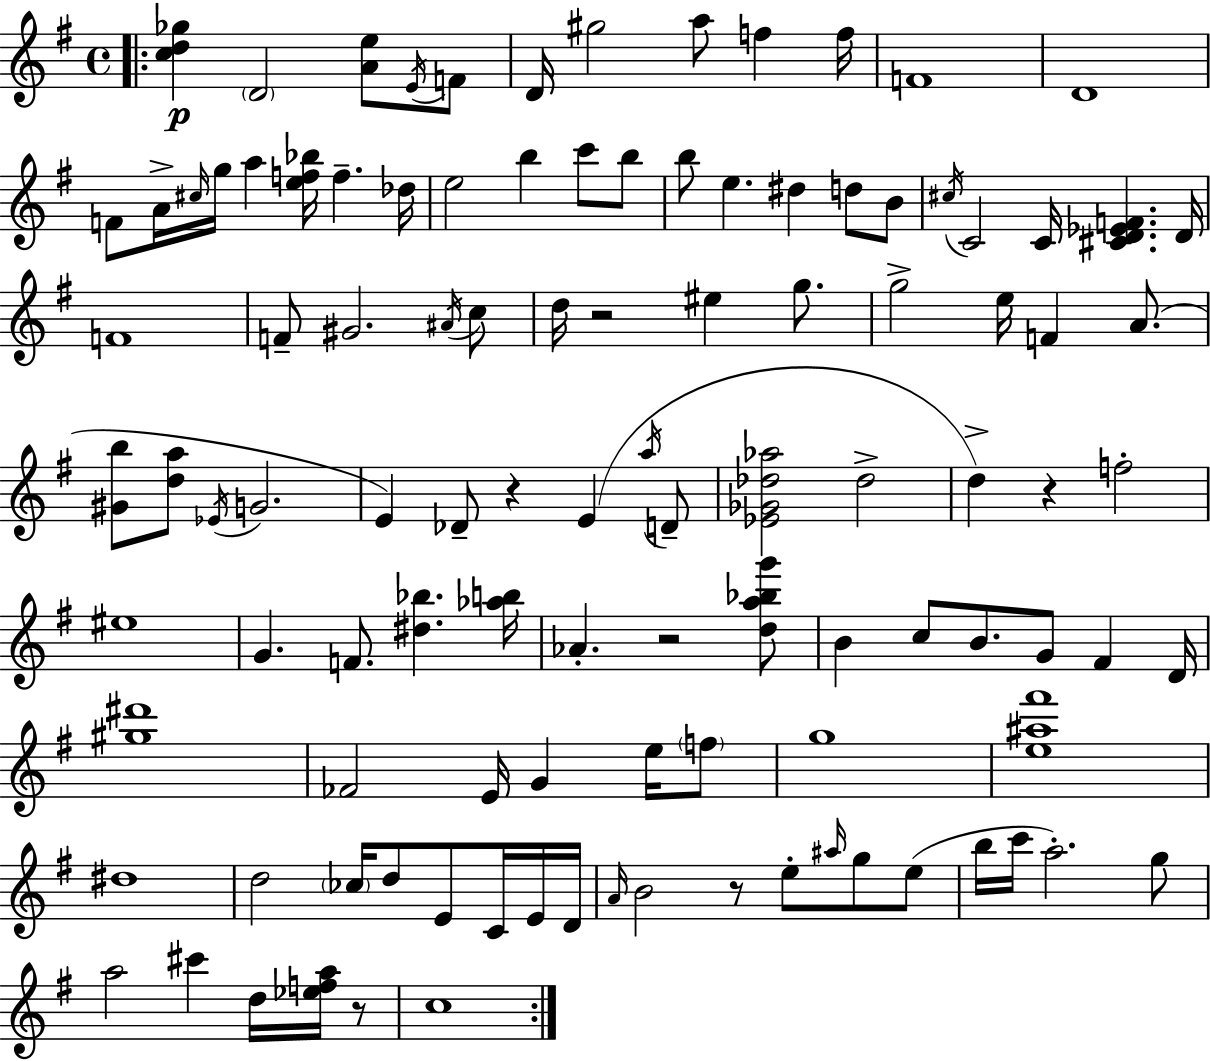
[C5,D5,Gb5]/q D4/h [A4,E5]/e {E4/s} F4/e D4/s G#5/h A5/e F5/q F5/s F4/w D4/w F4/e A4/s {C#5/s} G5/s A5/q [E5,F5,Bb5]/s F5/q. Db5/s E5/h B5/q C6/e B5/e B5/e E5/q. D#5/q D5/e B4/e {C#5/s} C4/h C4/s [C#4,D4,Eb4,F4]/q. D4/s F4/w F4/e G#4/h. {A#4/s} C5/e D5/s R/h E#5/q G5/e. G5/h E5/s F4/q A4/e. [G#4,B5]/e [D5,A5]/e {Eb4/s} G4/h. E4/q Db4/e R/q E4/q {A5/s} D4/e [Eb4,Gb4,Db5,Ab5]/h Db5/h D5/q R/q F5/h E#5/w G4/q. F4/e. [D#5,Bb5]/q. [Ab5,B5]/s Ab4/q. R/h [D5,A5,Bb5,G6]/e B4/q C5/e B4/e. G4/e F#4/q D4/s [G#5,D#6]/w Fb4/h E4/s G4/q E5/s F5/e G5/w [E5,A#5,F#6]/w D#5/w D5/h Cb5/s D5/e E4/e C4/s E4/s D4/s {A4/s} B4/h R/e E5/e {A#5/s} G5/e E5/e B5/s C6/s A5/h. G5/e A5/h C#6/q D5/s [Eb5,F5,A5]/s R/e C5/w